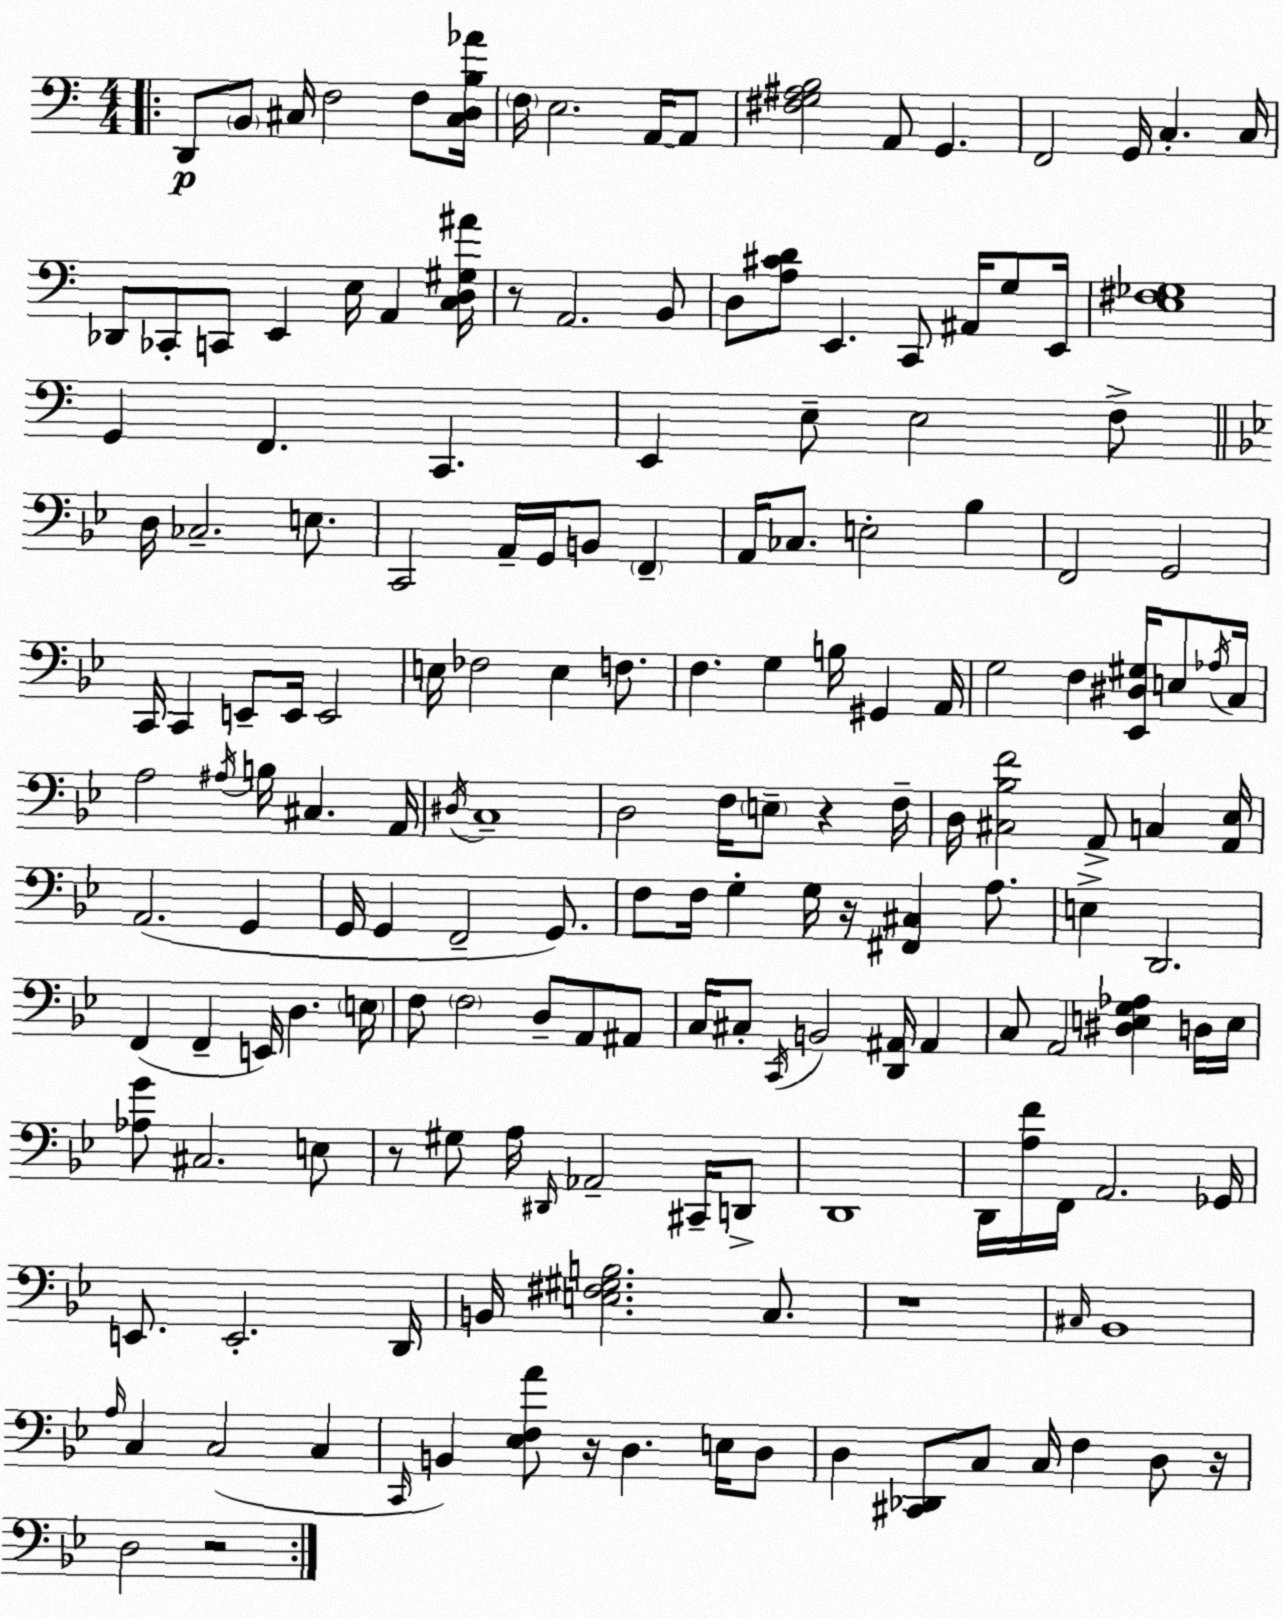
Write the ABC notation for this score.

X:1
T:
M:4/4
L:1/8
K:Am clef=bass
|: !p!D,, B,, ^C,/2 F,4 F, [^C,D,B,_A]/2 | F,/2 E,6 A,,/2- A,, | [^F,G,^A,B,]4 =A,, G,,3 | F,,4 G,,/2 .C,3 C,/2 |
_D,, ._C,, =C,, E,,2 E,/2 A,,2 [=C,=D,^G,^A]/2 | z A,,6 B,, | D, [A,^CD] E,,3 =C,, ^A,,/2 G, E,,/2 | [E,^F,_G,]8 |
G,,2 F,,3 C,,3 | E,,2 !tenuto!E, E,4 !accent!F, ||
K:Gm clef=bass
D,/2 !tenuto!_C,6 =E,3/2 | C,,4 !tenuto!A,,/2 G,,/2 =B,, !tenuto!F,,2 | A,,/2 _C,3/2 .=E,4 B,2 | F,,4 G,,4 |
C,,/2 C,,2 !tenuto!=E,, =E,,/2 =E,,4 | =E,/2 _F,4 =E,2 =F,3/2 | F,3 G,2 =B,/2 ^G,,2 A,,/2 | G,4 F,2 [E,,^D,^G,]/2 =E, {/_A,/2} C,/2 |
A,4 {/^A,/2} =B,/2 ^C,3 =A,,/2 | {/^D,/2} !tenuto!C,8 | D,4 F,/2 !tenuto!=E, z2 !tenuto!F,/2 | D,/2 [^C,B,F]4 !accent!A,, =C,2 [A,,E,]/2 |
(A,,6 G,,2 | G,,/2 G,,2 !tenuto!F,,4 G,,3/2) | F, F,/2 .G,2 G,/2 z/2 [^F,,^C,]2 A,3/2 | !accent!=E,2 D,,6 |
(F,,2 !tenuto!F,,2 =E,,/2) D,3 =E,/2 | F, F,4 !tenuto!D, A,, ^A,, | C,/2 .^C, {/=C,,/2} =B,,4 [D,,^A,,]/2 ^A,,2 | C, A,,4 [^D,=E,G,_A,]2 =D,/2 =E,/2 |
[_A,G] ^C,6 =E, | z ^G, A,/2 {^D,,/2} !tenuto!_A,,4 !tenuto!^C,,/2 !accent!=D,, | D,,8 | D,,/2 [A,F]/2 F,,/2 A,,6 _G,,/2 |
=E,,3/2 .=E,,6 D,,/2 | =B,,/2 [=E,^F,^G,=B,]6 C,3/2 | z8 | {^C,/2} B,,8 |
{A,/2} C,2 (C,4 C,2 | {C,,/2} =B,,2) [E,F,A] z/2 D,3 =E,/2 D, | D,2 [^C,,_D,,] =C, =C,/2 F,2 =D, z/2 | D,4 z4 :|